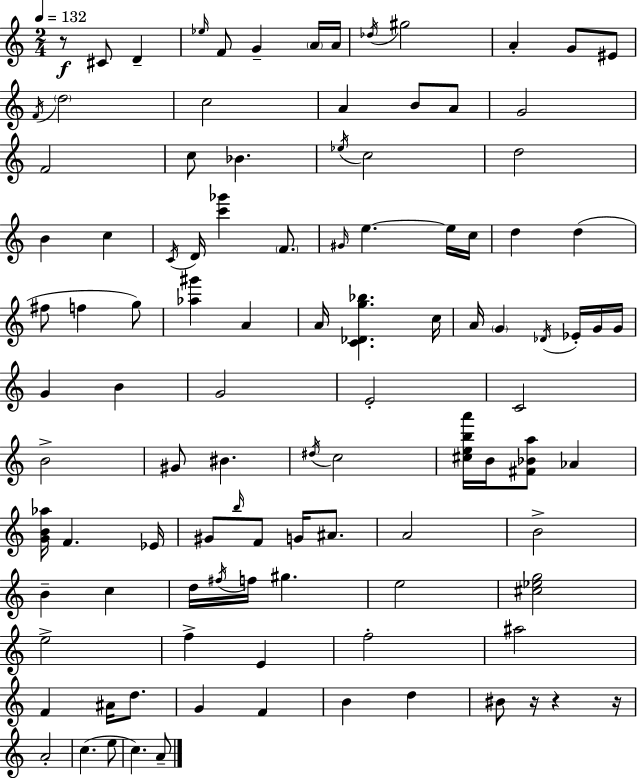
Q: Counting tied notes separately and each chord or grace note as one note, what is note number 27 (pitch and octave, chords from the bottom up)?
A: C5